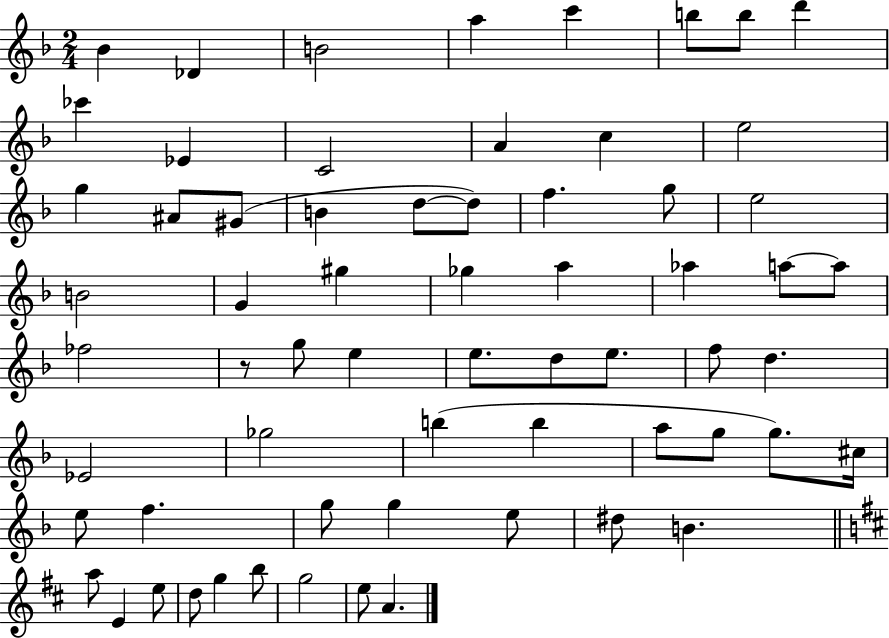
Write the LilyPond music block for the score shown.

{
  \clef treble
  \numericTimeSignature
  \time 2/4
  \key f \major
  bes'4 des'4 | b'2 | a''4 c'''4 | b''8 b''8 d'''4 | \break ces'''4 ees'4 | c'2 | a'4 c''4 | e''2 | \break g''4 ais'8 gis'8( | b'4 d''8~ d''8) | f''4. g''8 | e''2 | \break b'2 | g'4 gis''4 | ges''4 a''4 | aes''4 a''8~ a''8 | \break fes''2 | r8 g''8 e''4 | e''8. d''8 e''8. | f''8 d''4. | \break ees'2 | ges''2 | b''4( b''4 | a''8 g''8 g''8.) cis''16 | \break e''8 f''4. | g''8 g''4 e''8 | dis''8 b'4. | \bar "||" \break \key d \major a''8 e'4 e''8 | d''8 g''4 b''8 | g''2 | e''8 a'4. | \break \bar "|."
}